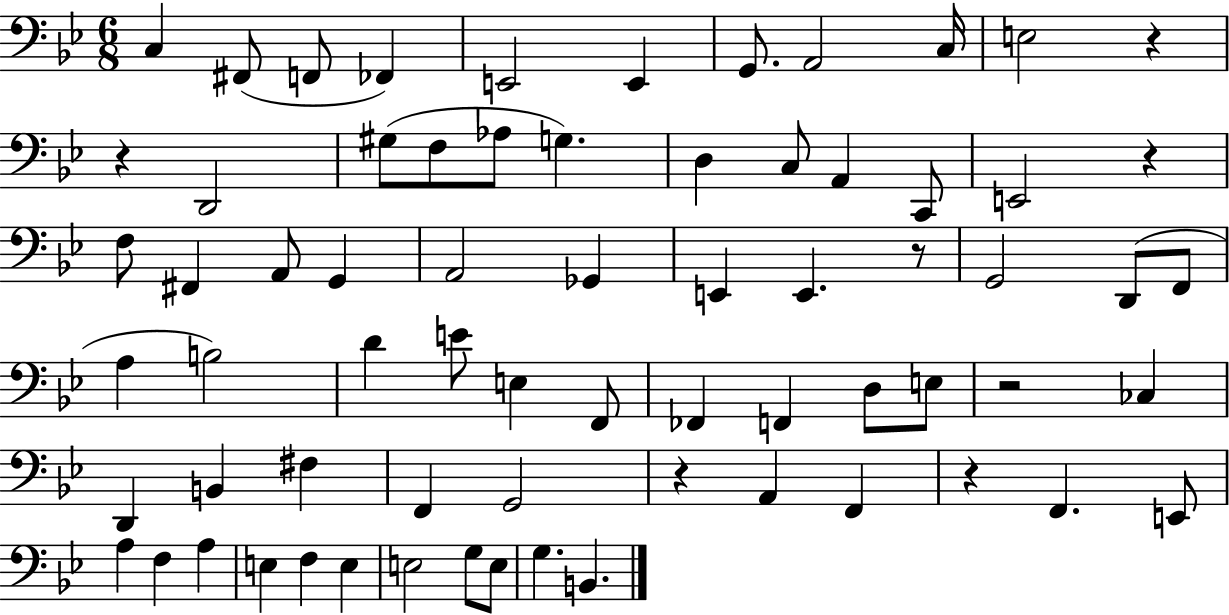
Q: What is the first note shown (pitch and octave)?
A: C3